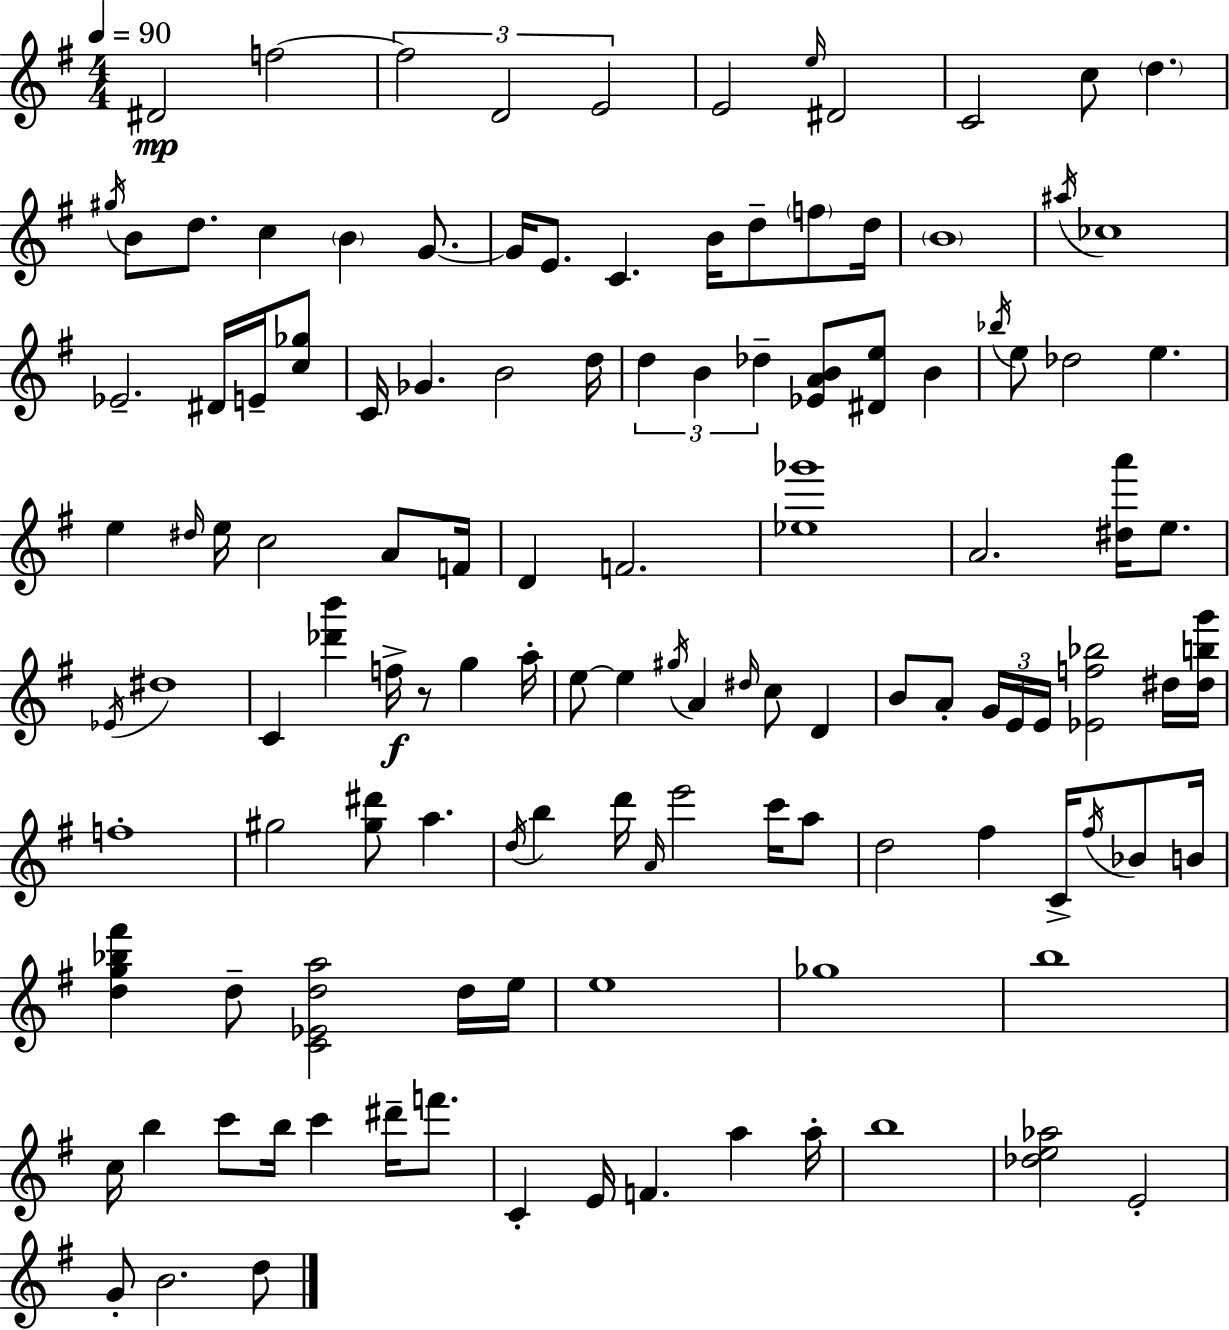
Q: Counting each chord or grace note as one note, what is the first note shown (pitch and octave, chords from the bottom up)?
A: D#4